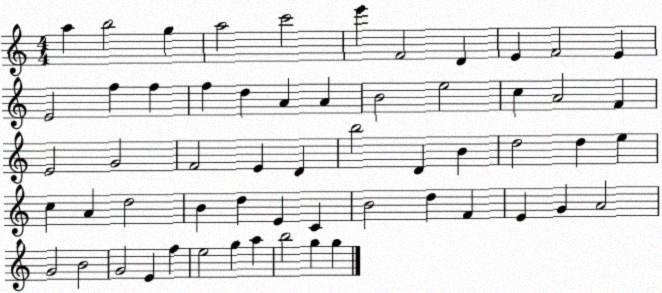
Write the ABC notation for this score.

X:1
T:
M:4/4
L:1/8
K:C
a2 b4 g2 | a4 c'4 | e'2 F4 D2 | E2 F4 E2 |
E4 f2 f2 | f2 d2 A2 A2 | B4 e4 | c2 A4 F2 |
E4 G4 | F4 E2 D2 | b4 D2 B2 | d4 d2 e2 |
c2 A2 d4 | B2 d2 E2 C2 | B4 d2 F2 | E2 G2 A4 |
G4 B4 | G4 E2 f2 | e4 g2 a2 | b4 g2 g2 |]